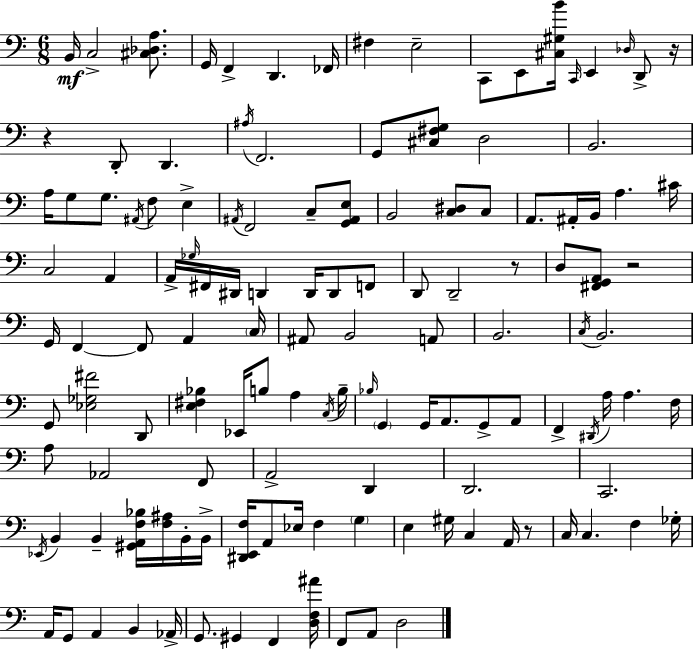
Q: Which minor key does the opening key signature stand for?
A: A minor